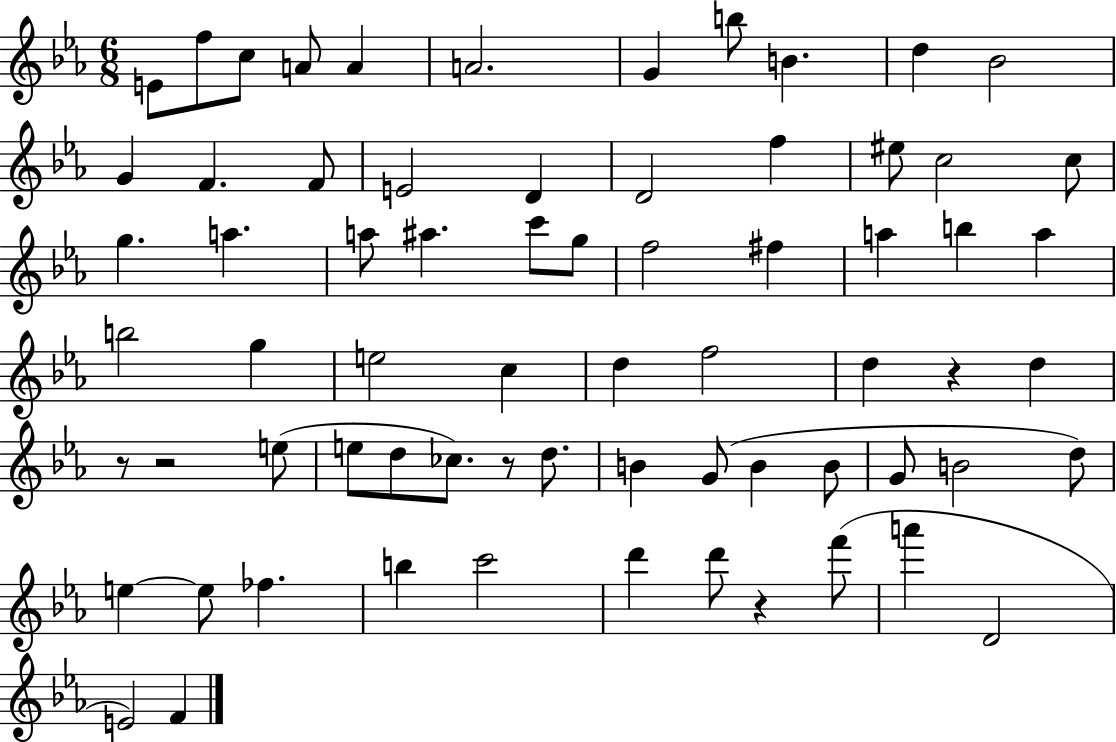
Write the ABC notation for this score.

X:1
T:
M:6/8
L:1/8
K:Eb
=E f c =A =A2 | =A6 | G2 =b =B3 | d2 B4 |
G2 F3 F | =E4 D2 | D4 f2 | ^e c4 c |
g3 =a3 | =a ^a3 c' g | f4 ^f2 | =a2 =b2 =a2 |
=b4 g2 | =e4 c2 | d2 f4 | d2 z2 d2 |
z z4 (=e | =e d _c3/2) z d3/2 | =B2 (G =B2 =B | G =B4 d) |
=e2- =e _f3 | =b2 c'4 | d'2 d' z2 (f' | =a'2 D4 |
=E4) F2 |]